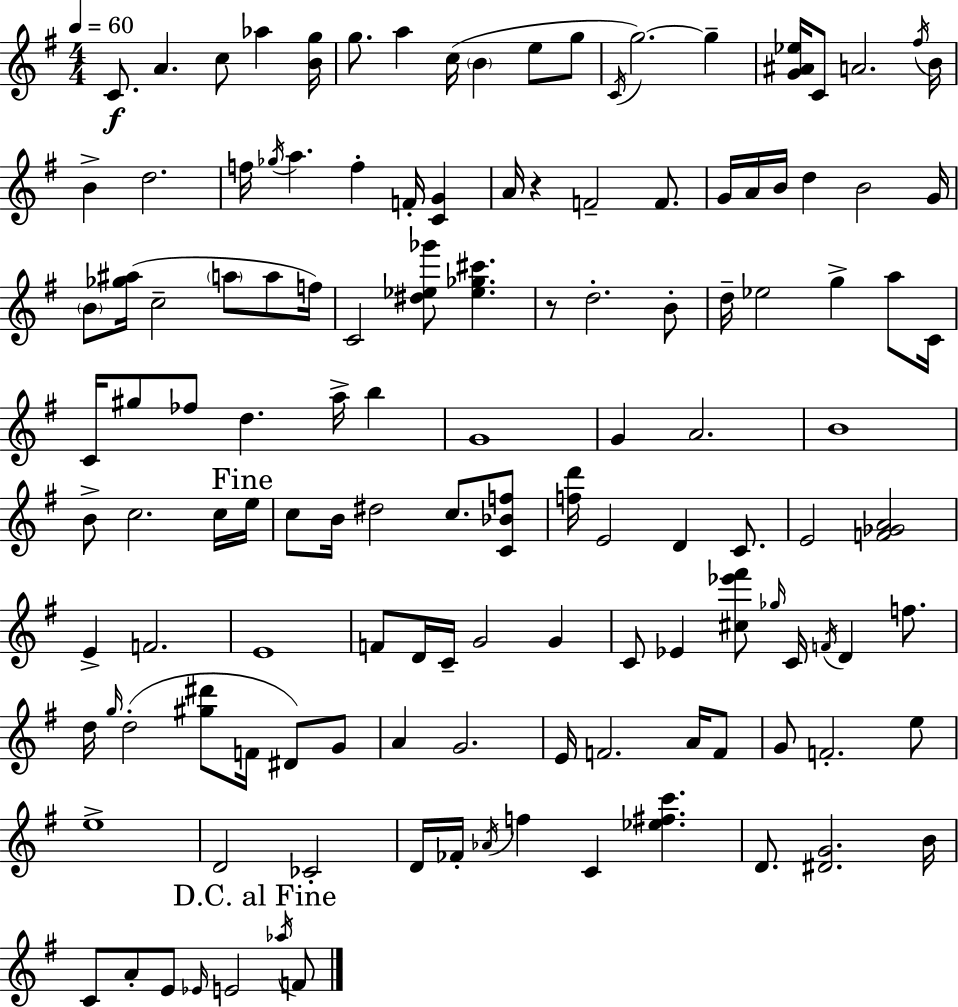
X:1
T:
M:4/4
L:1/8
Q:1/4=60
K:G
!f!C3/2 A3 c _a2 [Bg]/2 | g3/2 a2 (c/2 B2 e g | {/C/2} g6-) !tenuto!g2 | [G^A_e]/2 C =A6 {/f/2} B/2 |
!accent!B2 d6 | =f/2 {/_g/2} a3 .=f2 .=F/2 [C=G]2 | A/2 z2 !tenuto!=F4 =F3/2 | G/2 A/2 B/2 d2 B4 G/2 |
B ([_g^a]/2 !tenuto!c4 =a =a =f/2) | C4 [^d_e_g'] [_e_g^c']3 | z .d6 .B | !tenuto!d/2 _e4 !accent!g2 a C/2 |
C/2 ^g _f d3 !accent!a/2 b2 | G8 | G2 A6 | B8 |
!accent!B c6 c/2 e/2 "^Fine"| c B/2 ^d4 c3/2 [C_B=f] | [=fd']/2 E4 D2 C3/2 | E4 [=F_GA]4 |
!accent!E2 =F6 | E8 | =F D/2 !tenuto!C/2 G4 G2 | C _E2 [^c_e'f'] {_g/2} =C/2 {/=F/2} D2 =f3/2 |
d/2 {g/2} (.d4 [^g^d'] =F/2 ^D) =G | A2 G6 | E/2 =F6 A/2 =F | G .=F6 e |
!accent!e8 | D4 ._C4 | D/2 ._F/2 {/_A/2} =f2 C2 [_e^fc']3 | D3/2 [^DG]6 B/2 |
C .A E {_E/2} =E4 {/_a/2} =F "^D.C. al Fine"|]